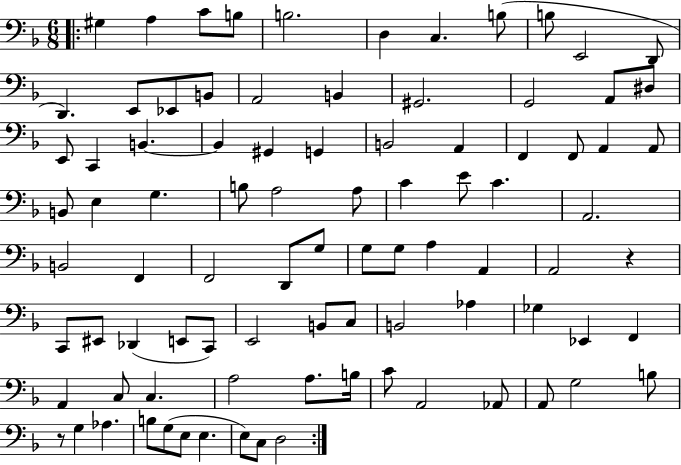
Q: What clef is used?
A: bass